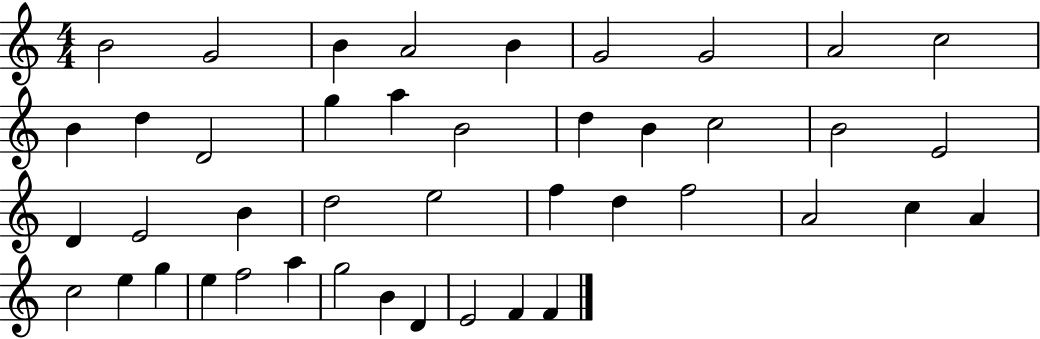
{
  \clef treble
  \numericTimeSignature
  \time 4/4
  \key c \major
  b'2 g'2 | b'4 a'2 b'4 | g'2 g'2 | a'2 c''2 | \break b'4 d''4 d'2 | g''4 a''4 b'2 | d''4 b'4 c''2 | b'2 e'2 | \break d'4 e'2 b'4 | d''2 e''2 | f''4 d''4 f''2 | a'2 c''4 a'4 | \break c''2 e''4 g''4 | e''4 f''2 a''4 | g''2 b'4 d'4 | e'2 f'4 f'4 | \break \bar "|."
}